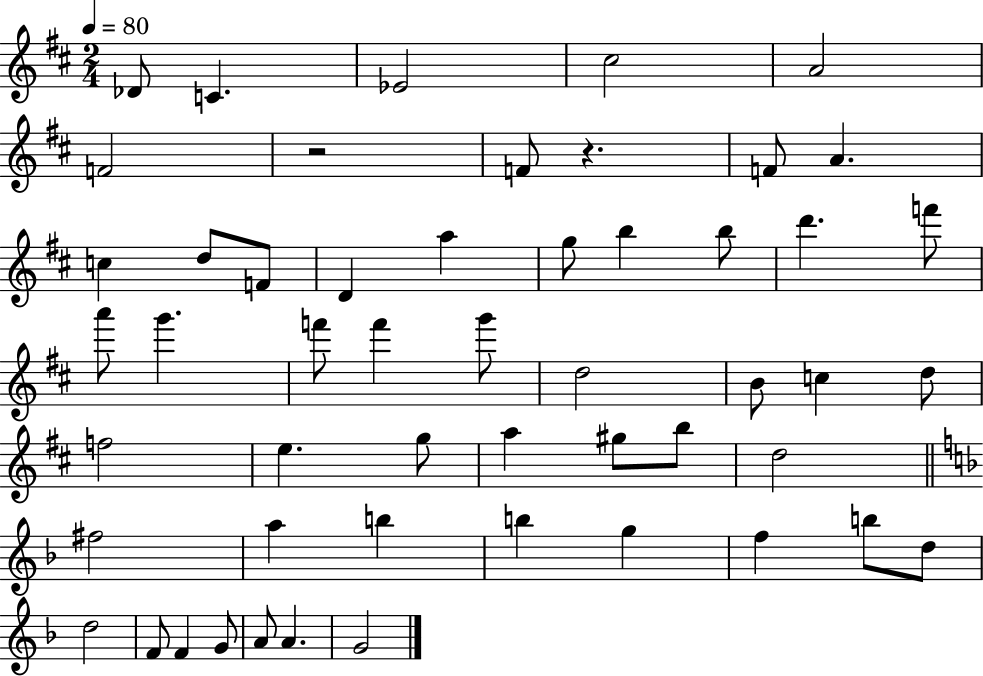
X:1
T:
M:2/4
L:1/8
Q:1/4=80
K:D
_D =C3 | _E4 | c4 | A4 |
=F4 | z4 | =F z3 | =F A3 |
=c2 d =F | D2 a2 | g b2 b | d'3 =f' |
a' g'3 | =f' =f'2 g' | d4 | B =c2 d |
=f4 | e3 g | a2 ^g b | d4 ||
K:F
^f4 | a2 =b2 | =b2 g2 | f2 =b d |
d4 | F F2 G | A A3 | G4 |]